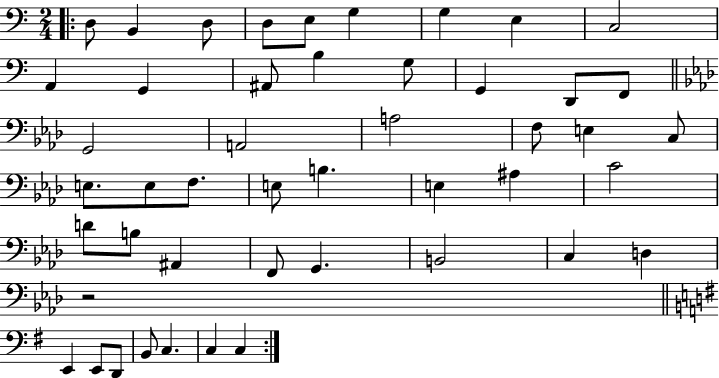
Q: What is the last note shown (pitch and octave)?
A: C3